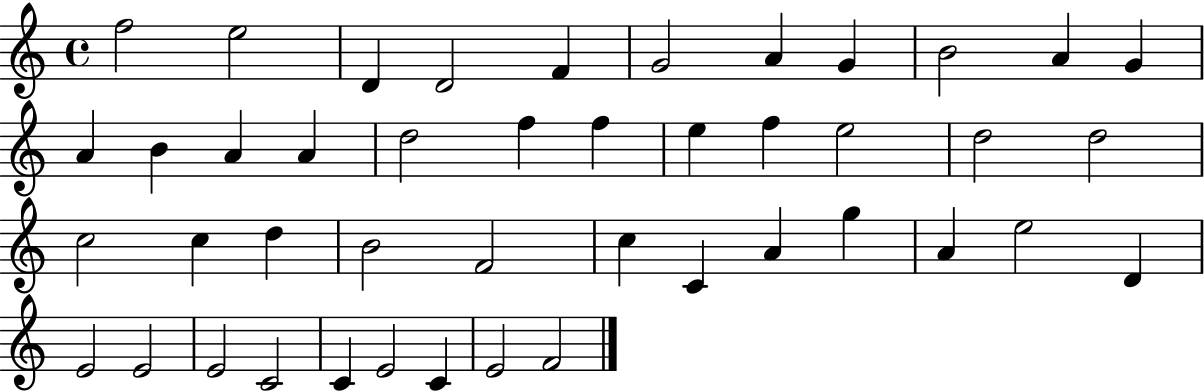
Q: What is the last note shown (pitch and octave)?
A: F4